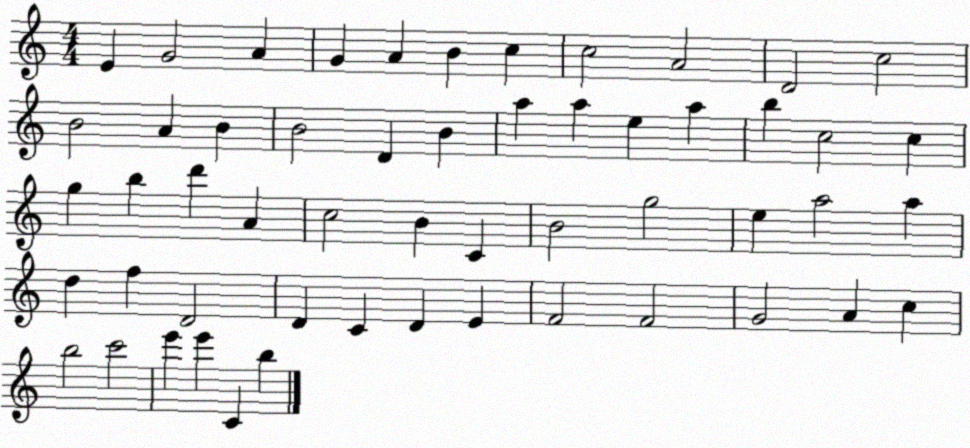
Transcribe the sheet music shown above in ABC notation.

X:1
T:
M:4/4
L:1/8
K:C
E2 G4 A2 | G2 A2 B2 c2 | c4 A4 | D4 c4 |
B4 A2 B2 | B4 D2 B2 | a2 a2 e2 a2 | b2 c4 c2 |
g2 b2 d'2 A2 | c4 B2 C2 | B4 g4 | e2 a4 a2 |
d2 f2 D4 | D2 C2 D2 E2 | F4 F4 | G4 A2 c2 |
b4 c'4 | e'2 e'2 C2 b2 |]